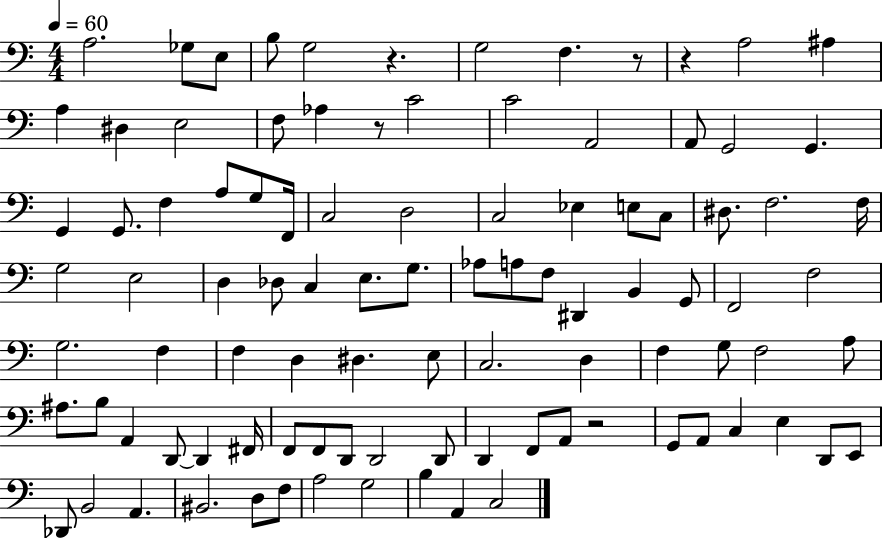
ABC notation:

X:1
T:
M:4/4
L:1/8
Q:1/4=60
K:C clef=bass
A,6 _G, E, | B, G,4 z3 | G,4 F,3 z | z2 A,4 ^A,2 |
A,2 ^D,2 E,4 | F, _A,2 z C4 | C4 A,,4 | A,, G,,4 G,,3 |
G,,2 G,,3/2 F,2 A, G, F,,/2 | C,4 D,4 | C,4 _E,2 =E, C, | ^D,3/2 F,6 F,/2 |
G,4 E,4 | D,2 _D, C,2 E,3/2 G,3/2 | _A, =A, F, ^D,,2 B,,2 G,, | F,,4 F,4 |
G,6 F,2 | F,2 D,2 ^D,3 E, | C,6 D,2 | F,2 G, F,4 A, |
^A,3/2 B, =A,,2 D,,- D,,2 ^F,,/2 | F,, F,, D,, D,,4 D,, | D,,2 F,, A,, z4 | G,, A,, C,2 E,2 D,, E,, |
_D,, B,,4 A,,3 | ^B,,6 D, F, | A,4 G,4 | B,2 A,,2 C,4 |]